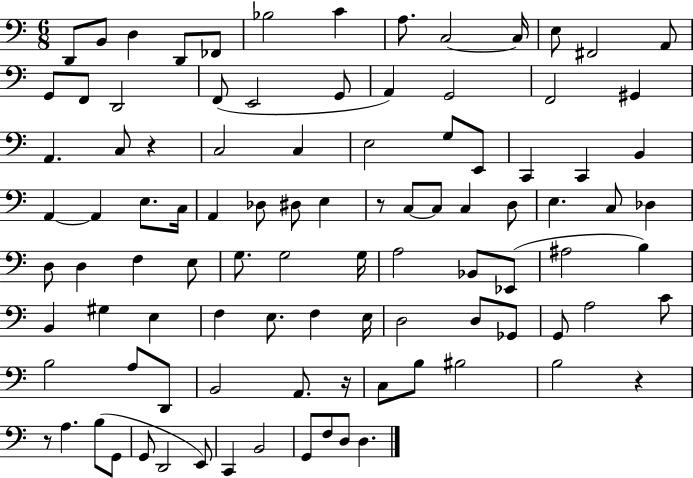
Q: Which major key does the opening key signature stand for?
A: C major